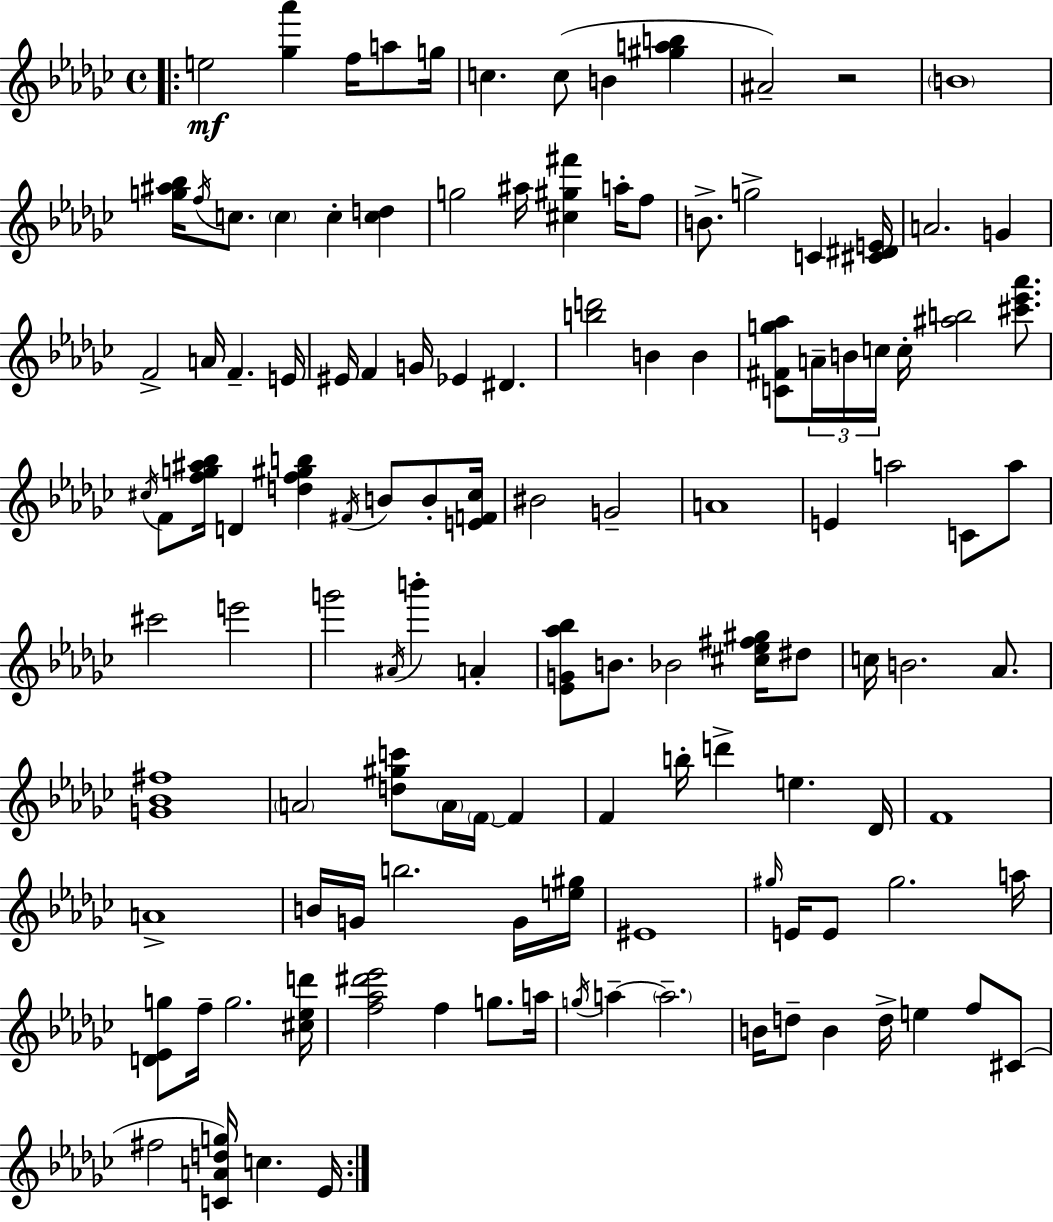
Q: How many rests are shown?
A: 1